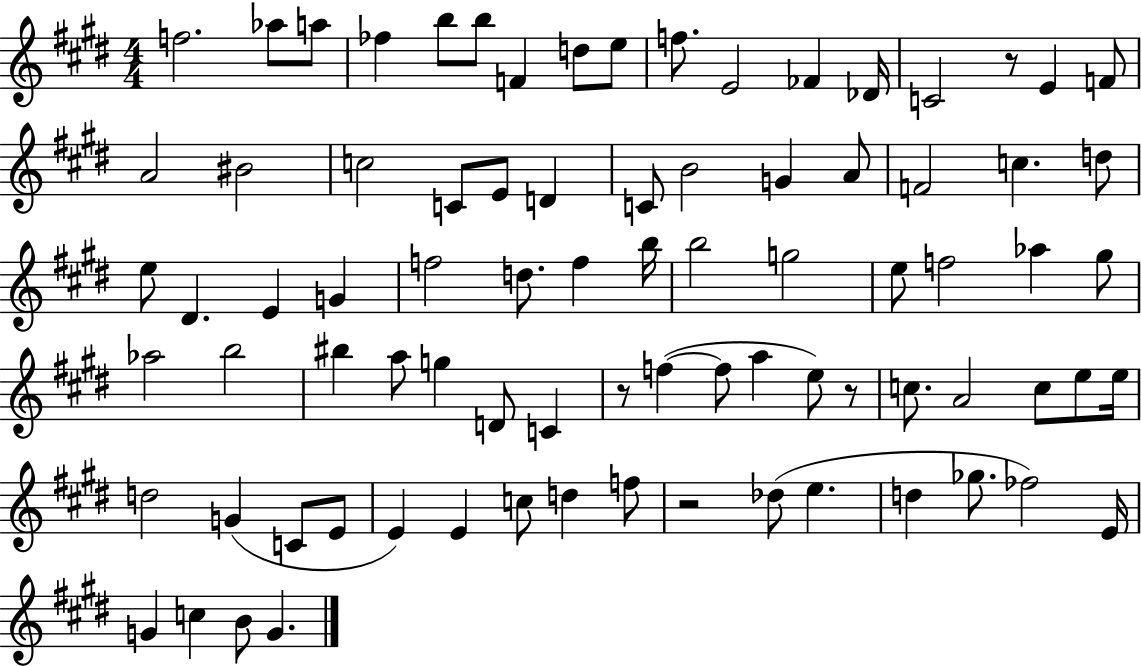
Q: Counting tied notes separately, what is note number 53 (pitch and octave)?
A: A5